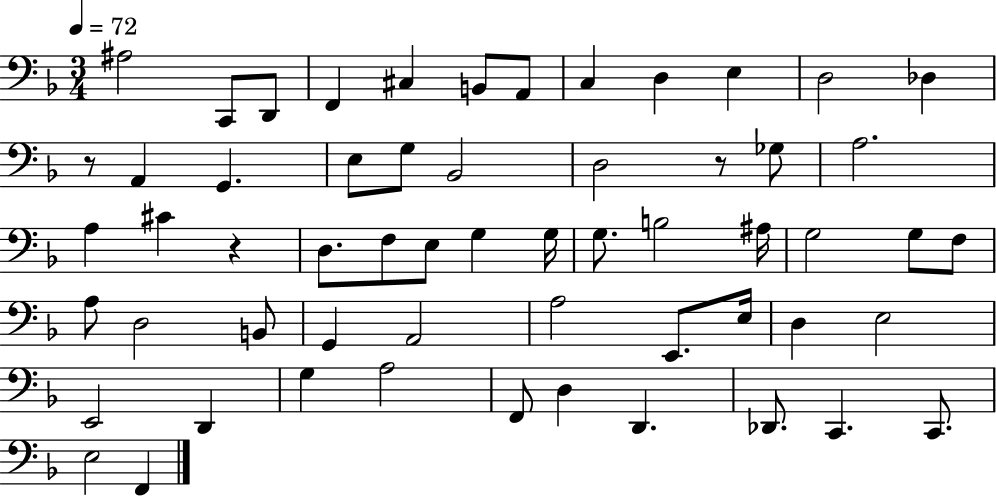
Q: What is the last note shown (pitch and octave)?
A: F2